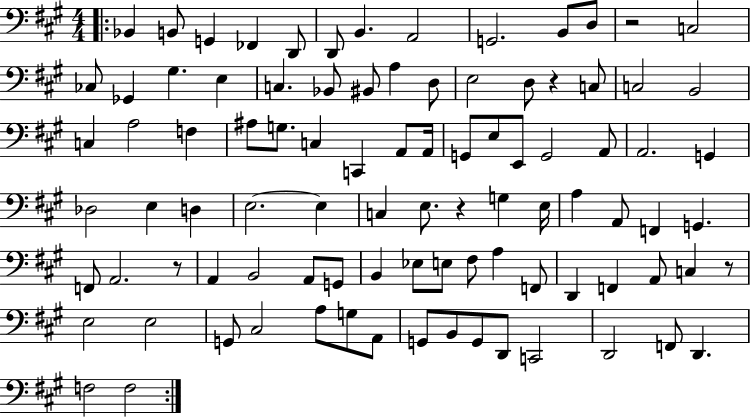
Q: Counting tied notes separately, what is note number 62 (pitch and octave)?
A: B2